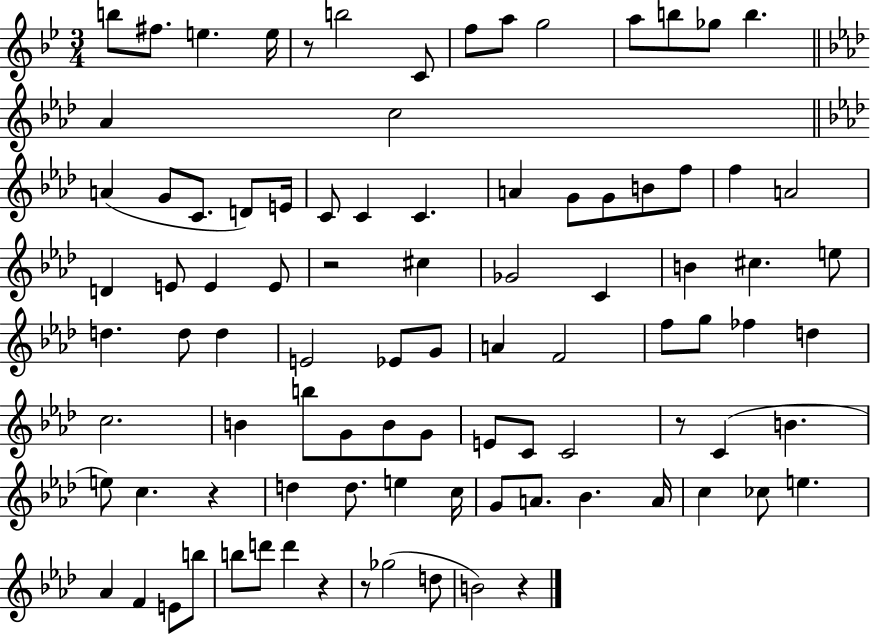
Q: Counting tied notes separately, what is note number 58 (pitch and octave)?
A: G4